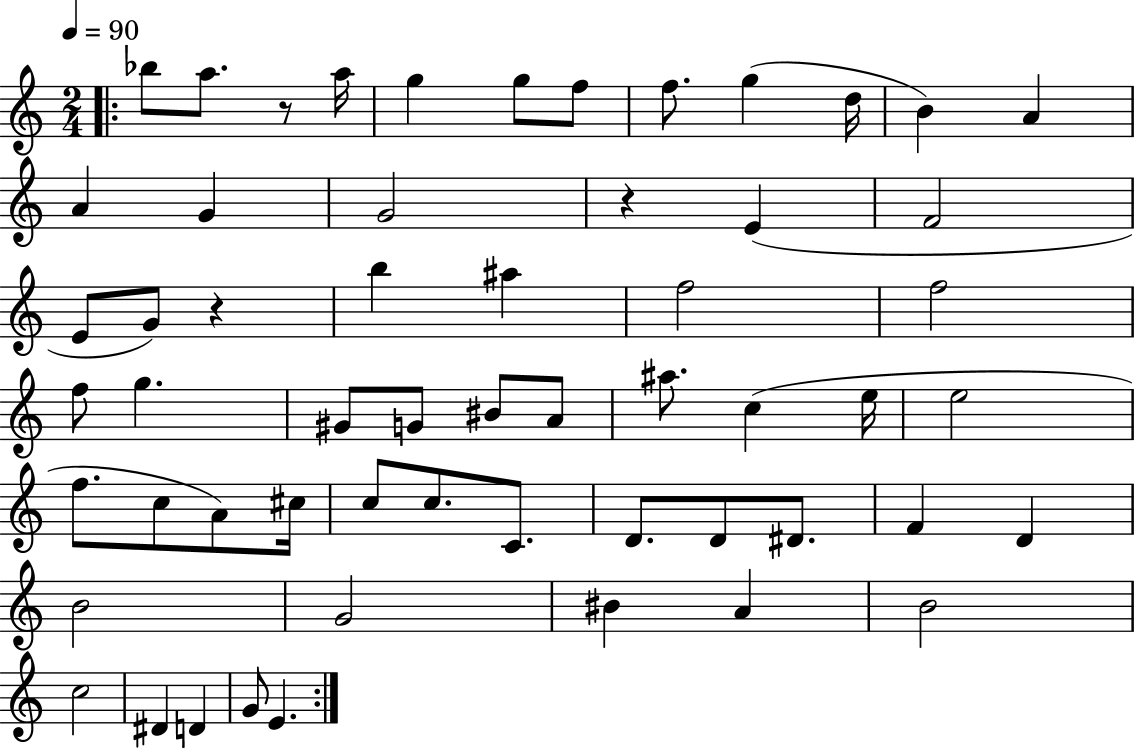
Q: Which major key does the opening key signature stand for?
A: C major